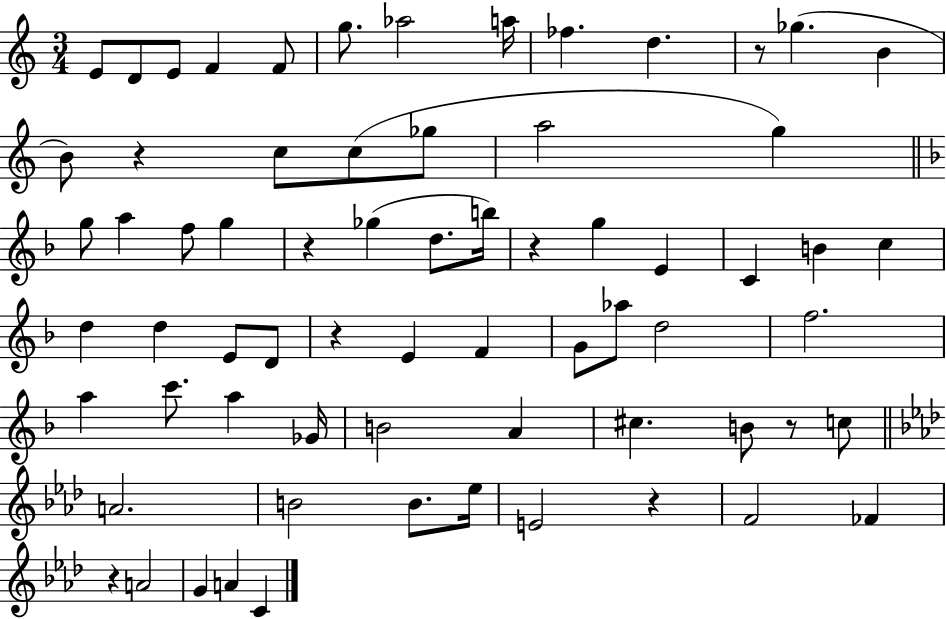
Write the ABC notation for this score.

X:1
T:
M:3/4
L:1/8
K:C
E D E F2 F | g3/2 _a4 =a/2 | _f3 d3 | z (_g3 B2 |
B) z2 c (c _g | a4 g2) ||
K:F
g a2 f g2 | z2 (_g2 d3/2 =b/2) | z2 g2 E2 | C2 =B2 c2 |
d2 d2 E D | z2 E2 F2 | G _a d4 | f6 |
a2 c'3/2 a2 _G/2 | =B4 A2 | ^c3 =B z =c ||
K:Fm
=A6 | =B4 =B3/2 e/2 | =E4 z2 | F4 _F2 |
z2 =A4 | G2 =A2 C2 |]